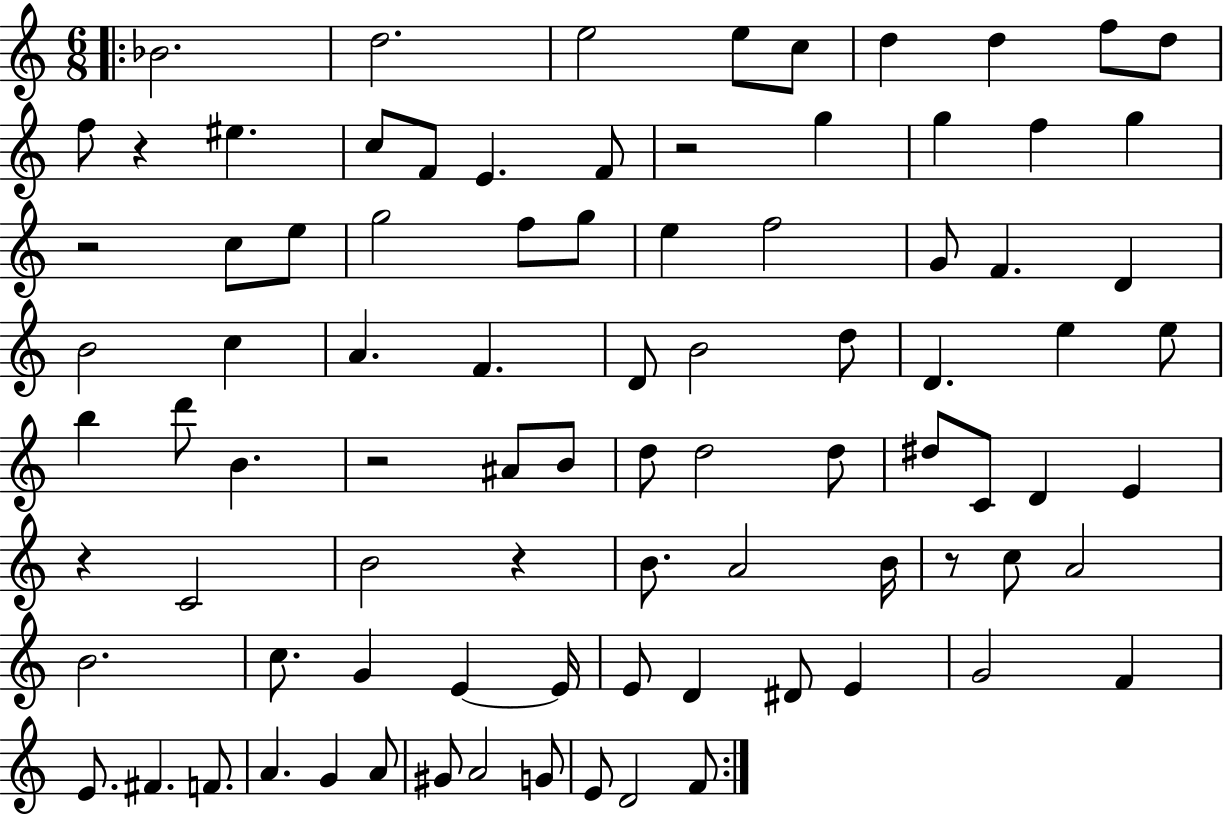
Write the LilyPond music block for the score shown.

{
  \clef treble
  \numericTimeSignature
  \time 6/8
  \key c \major
  \repeat volta 2 { \bar ".|:" bes'2. | d''2. | e''2 e''8 c''8 | d''4 d''4 f''8 d''8 | \break f''8 r4 eis''4. | c''8 f'8 e'4. f'8 | r2 g''4 | g''4 f''4 g''4 | \break r2 c''8 e''8 | g''2 f''8 g''8 | e''4 f''2 | g'8 f'4. d'4 | \break b'2 c''4 | a'4. f'4. | d'8 b'2 d''8 | d'4. e''4 e''8 | \break b''4 d'''8 b'4. | r2 ais'8 b'8 | d''8 d''2 d''8 | dis''8 c'8 d'4 e'4 | \break r4 c'2 | b'2 r4 | b'8. a'2 b'16 | r8 c''8 a'2 | \break b'2. | c''8. g'4 e'4~ e'16 | e'8 d'4 dis'8 e'4 | g'2 f'4 | \break e'8. fis'4. f'8. | a'4. g'4 a'8 | gis'8 a'2 g'8 | e'8 d'2 f'8 | \break }
}